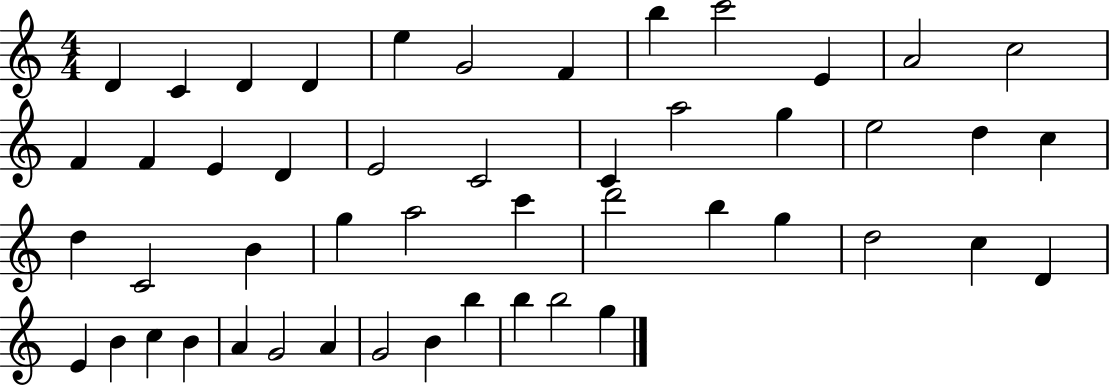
D4/q C4/q D4/q D4/q E5/q G4/h F4/q B5/q C6/h E4/q A4/h C5/h F4/q F4/q E4/q D4/q E4/h C4/h C4/q A5/h G5/q E5/h D5/q C5/q D5/q C4/h B4/q G5/q A5/h C6/q D6/h B5/q G5/q D5/h C5/q D4/q E4/q B4/q C5/q B4/q A4/q G4/h A4/q G4/h B4/q B5/q B5/q B5/h G5/q